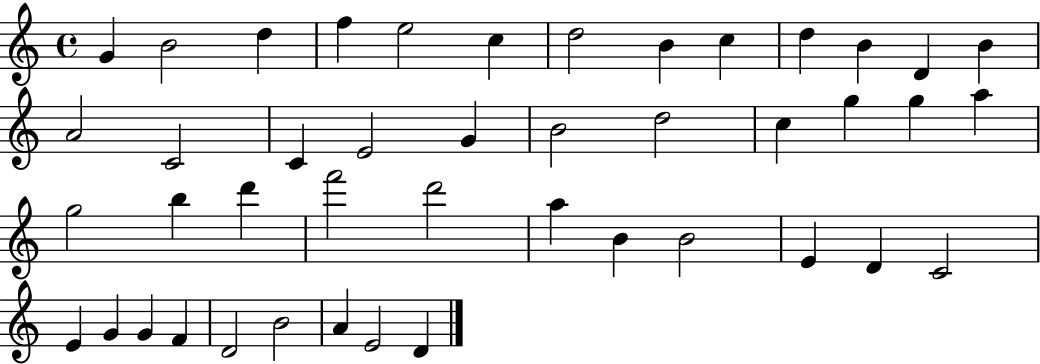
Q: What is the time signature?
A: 4/4